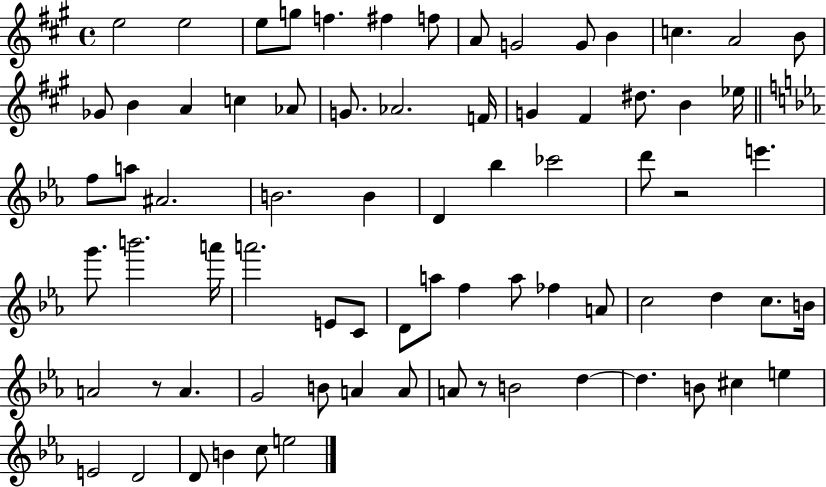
{
  \clef treble
  \time 4/4
  \defaultTimeSignature
  \key a \major
  e''2 e''2 | e''8 g''8 f''4. fis''4 f''8 | a'8 g'2 g'8 b'4 | c''4. a'2 b'8 | \break ges'8 b'4 a'4 c''4 aes'8 | g'8. aes'2. f'16 | g'4 fis'4 dis''8. b'4 ees''16 | \bar "||" \break \key ees \major f''8 a''8 ais'2. | b'2. b'4 | d'4 bes''4 ces'''2 | d'''8 r2 e'''4. | \break g'''8. b'''2. a'''16 | a'''2. e'8 c'8 | d'8 a''8 f''4 a''8 fes''4 a'8 | c''2 d''4 c''8. b'16 | \break a'2 r8 a'4. | g'2 b'8 a'4 a'8 | a'8 r8 b'2 d''4~ | d''4. b'8 cis''4 e''4 | \break e'2 d'2 | d'8 b'4 c''8 e''2 | \bar "|."
}